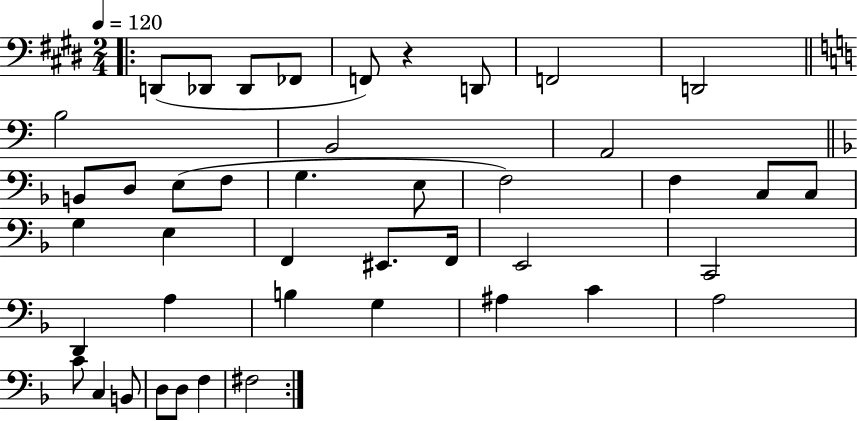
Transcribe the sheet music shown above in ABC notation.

X:1
T:
M:2/4
L:1/8
Q:1/4=120
K:E clef=bass
|: (=D,, _D,, _D,, _F,, | =F,,) z2 =D,, | =F,,4 | =D,,4 ||
K:C clef=bass
B,4 | B,,4 | A,,4 ||
K:F clef=bass
=B,, D, (E, F, | G,3 E, | F,4) | F,2 C, C, |
G,2 E,2 | F,,2 ^E,,3/2 F,,/2 | E,,4 | C,,4 |
D,,2 A,2 | =B,2 G,2 | ^A,2 C2 | A,4 |
C C,2 =B,, | D, D, F,2 | ^F,4 :|